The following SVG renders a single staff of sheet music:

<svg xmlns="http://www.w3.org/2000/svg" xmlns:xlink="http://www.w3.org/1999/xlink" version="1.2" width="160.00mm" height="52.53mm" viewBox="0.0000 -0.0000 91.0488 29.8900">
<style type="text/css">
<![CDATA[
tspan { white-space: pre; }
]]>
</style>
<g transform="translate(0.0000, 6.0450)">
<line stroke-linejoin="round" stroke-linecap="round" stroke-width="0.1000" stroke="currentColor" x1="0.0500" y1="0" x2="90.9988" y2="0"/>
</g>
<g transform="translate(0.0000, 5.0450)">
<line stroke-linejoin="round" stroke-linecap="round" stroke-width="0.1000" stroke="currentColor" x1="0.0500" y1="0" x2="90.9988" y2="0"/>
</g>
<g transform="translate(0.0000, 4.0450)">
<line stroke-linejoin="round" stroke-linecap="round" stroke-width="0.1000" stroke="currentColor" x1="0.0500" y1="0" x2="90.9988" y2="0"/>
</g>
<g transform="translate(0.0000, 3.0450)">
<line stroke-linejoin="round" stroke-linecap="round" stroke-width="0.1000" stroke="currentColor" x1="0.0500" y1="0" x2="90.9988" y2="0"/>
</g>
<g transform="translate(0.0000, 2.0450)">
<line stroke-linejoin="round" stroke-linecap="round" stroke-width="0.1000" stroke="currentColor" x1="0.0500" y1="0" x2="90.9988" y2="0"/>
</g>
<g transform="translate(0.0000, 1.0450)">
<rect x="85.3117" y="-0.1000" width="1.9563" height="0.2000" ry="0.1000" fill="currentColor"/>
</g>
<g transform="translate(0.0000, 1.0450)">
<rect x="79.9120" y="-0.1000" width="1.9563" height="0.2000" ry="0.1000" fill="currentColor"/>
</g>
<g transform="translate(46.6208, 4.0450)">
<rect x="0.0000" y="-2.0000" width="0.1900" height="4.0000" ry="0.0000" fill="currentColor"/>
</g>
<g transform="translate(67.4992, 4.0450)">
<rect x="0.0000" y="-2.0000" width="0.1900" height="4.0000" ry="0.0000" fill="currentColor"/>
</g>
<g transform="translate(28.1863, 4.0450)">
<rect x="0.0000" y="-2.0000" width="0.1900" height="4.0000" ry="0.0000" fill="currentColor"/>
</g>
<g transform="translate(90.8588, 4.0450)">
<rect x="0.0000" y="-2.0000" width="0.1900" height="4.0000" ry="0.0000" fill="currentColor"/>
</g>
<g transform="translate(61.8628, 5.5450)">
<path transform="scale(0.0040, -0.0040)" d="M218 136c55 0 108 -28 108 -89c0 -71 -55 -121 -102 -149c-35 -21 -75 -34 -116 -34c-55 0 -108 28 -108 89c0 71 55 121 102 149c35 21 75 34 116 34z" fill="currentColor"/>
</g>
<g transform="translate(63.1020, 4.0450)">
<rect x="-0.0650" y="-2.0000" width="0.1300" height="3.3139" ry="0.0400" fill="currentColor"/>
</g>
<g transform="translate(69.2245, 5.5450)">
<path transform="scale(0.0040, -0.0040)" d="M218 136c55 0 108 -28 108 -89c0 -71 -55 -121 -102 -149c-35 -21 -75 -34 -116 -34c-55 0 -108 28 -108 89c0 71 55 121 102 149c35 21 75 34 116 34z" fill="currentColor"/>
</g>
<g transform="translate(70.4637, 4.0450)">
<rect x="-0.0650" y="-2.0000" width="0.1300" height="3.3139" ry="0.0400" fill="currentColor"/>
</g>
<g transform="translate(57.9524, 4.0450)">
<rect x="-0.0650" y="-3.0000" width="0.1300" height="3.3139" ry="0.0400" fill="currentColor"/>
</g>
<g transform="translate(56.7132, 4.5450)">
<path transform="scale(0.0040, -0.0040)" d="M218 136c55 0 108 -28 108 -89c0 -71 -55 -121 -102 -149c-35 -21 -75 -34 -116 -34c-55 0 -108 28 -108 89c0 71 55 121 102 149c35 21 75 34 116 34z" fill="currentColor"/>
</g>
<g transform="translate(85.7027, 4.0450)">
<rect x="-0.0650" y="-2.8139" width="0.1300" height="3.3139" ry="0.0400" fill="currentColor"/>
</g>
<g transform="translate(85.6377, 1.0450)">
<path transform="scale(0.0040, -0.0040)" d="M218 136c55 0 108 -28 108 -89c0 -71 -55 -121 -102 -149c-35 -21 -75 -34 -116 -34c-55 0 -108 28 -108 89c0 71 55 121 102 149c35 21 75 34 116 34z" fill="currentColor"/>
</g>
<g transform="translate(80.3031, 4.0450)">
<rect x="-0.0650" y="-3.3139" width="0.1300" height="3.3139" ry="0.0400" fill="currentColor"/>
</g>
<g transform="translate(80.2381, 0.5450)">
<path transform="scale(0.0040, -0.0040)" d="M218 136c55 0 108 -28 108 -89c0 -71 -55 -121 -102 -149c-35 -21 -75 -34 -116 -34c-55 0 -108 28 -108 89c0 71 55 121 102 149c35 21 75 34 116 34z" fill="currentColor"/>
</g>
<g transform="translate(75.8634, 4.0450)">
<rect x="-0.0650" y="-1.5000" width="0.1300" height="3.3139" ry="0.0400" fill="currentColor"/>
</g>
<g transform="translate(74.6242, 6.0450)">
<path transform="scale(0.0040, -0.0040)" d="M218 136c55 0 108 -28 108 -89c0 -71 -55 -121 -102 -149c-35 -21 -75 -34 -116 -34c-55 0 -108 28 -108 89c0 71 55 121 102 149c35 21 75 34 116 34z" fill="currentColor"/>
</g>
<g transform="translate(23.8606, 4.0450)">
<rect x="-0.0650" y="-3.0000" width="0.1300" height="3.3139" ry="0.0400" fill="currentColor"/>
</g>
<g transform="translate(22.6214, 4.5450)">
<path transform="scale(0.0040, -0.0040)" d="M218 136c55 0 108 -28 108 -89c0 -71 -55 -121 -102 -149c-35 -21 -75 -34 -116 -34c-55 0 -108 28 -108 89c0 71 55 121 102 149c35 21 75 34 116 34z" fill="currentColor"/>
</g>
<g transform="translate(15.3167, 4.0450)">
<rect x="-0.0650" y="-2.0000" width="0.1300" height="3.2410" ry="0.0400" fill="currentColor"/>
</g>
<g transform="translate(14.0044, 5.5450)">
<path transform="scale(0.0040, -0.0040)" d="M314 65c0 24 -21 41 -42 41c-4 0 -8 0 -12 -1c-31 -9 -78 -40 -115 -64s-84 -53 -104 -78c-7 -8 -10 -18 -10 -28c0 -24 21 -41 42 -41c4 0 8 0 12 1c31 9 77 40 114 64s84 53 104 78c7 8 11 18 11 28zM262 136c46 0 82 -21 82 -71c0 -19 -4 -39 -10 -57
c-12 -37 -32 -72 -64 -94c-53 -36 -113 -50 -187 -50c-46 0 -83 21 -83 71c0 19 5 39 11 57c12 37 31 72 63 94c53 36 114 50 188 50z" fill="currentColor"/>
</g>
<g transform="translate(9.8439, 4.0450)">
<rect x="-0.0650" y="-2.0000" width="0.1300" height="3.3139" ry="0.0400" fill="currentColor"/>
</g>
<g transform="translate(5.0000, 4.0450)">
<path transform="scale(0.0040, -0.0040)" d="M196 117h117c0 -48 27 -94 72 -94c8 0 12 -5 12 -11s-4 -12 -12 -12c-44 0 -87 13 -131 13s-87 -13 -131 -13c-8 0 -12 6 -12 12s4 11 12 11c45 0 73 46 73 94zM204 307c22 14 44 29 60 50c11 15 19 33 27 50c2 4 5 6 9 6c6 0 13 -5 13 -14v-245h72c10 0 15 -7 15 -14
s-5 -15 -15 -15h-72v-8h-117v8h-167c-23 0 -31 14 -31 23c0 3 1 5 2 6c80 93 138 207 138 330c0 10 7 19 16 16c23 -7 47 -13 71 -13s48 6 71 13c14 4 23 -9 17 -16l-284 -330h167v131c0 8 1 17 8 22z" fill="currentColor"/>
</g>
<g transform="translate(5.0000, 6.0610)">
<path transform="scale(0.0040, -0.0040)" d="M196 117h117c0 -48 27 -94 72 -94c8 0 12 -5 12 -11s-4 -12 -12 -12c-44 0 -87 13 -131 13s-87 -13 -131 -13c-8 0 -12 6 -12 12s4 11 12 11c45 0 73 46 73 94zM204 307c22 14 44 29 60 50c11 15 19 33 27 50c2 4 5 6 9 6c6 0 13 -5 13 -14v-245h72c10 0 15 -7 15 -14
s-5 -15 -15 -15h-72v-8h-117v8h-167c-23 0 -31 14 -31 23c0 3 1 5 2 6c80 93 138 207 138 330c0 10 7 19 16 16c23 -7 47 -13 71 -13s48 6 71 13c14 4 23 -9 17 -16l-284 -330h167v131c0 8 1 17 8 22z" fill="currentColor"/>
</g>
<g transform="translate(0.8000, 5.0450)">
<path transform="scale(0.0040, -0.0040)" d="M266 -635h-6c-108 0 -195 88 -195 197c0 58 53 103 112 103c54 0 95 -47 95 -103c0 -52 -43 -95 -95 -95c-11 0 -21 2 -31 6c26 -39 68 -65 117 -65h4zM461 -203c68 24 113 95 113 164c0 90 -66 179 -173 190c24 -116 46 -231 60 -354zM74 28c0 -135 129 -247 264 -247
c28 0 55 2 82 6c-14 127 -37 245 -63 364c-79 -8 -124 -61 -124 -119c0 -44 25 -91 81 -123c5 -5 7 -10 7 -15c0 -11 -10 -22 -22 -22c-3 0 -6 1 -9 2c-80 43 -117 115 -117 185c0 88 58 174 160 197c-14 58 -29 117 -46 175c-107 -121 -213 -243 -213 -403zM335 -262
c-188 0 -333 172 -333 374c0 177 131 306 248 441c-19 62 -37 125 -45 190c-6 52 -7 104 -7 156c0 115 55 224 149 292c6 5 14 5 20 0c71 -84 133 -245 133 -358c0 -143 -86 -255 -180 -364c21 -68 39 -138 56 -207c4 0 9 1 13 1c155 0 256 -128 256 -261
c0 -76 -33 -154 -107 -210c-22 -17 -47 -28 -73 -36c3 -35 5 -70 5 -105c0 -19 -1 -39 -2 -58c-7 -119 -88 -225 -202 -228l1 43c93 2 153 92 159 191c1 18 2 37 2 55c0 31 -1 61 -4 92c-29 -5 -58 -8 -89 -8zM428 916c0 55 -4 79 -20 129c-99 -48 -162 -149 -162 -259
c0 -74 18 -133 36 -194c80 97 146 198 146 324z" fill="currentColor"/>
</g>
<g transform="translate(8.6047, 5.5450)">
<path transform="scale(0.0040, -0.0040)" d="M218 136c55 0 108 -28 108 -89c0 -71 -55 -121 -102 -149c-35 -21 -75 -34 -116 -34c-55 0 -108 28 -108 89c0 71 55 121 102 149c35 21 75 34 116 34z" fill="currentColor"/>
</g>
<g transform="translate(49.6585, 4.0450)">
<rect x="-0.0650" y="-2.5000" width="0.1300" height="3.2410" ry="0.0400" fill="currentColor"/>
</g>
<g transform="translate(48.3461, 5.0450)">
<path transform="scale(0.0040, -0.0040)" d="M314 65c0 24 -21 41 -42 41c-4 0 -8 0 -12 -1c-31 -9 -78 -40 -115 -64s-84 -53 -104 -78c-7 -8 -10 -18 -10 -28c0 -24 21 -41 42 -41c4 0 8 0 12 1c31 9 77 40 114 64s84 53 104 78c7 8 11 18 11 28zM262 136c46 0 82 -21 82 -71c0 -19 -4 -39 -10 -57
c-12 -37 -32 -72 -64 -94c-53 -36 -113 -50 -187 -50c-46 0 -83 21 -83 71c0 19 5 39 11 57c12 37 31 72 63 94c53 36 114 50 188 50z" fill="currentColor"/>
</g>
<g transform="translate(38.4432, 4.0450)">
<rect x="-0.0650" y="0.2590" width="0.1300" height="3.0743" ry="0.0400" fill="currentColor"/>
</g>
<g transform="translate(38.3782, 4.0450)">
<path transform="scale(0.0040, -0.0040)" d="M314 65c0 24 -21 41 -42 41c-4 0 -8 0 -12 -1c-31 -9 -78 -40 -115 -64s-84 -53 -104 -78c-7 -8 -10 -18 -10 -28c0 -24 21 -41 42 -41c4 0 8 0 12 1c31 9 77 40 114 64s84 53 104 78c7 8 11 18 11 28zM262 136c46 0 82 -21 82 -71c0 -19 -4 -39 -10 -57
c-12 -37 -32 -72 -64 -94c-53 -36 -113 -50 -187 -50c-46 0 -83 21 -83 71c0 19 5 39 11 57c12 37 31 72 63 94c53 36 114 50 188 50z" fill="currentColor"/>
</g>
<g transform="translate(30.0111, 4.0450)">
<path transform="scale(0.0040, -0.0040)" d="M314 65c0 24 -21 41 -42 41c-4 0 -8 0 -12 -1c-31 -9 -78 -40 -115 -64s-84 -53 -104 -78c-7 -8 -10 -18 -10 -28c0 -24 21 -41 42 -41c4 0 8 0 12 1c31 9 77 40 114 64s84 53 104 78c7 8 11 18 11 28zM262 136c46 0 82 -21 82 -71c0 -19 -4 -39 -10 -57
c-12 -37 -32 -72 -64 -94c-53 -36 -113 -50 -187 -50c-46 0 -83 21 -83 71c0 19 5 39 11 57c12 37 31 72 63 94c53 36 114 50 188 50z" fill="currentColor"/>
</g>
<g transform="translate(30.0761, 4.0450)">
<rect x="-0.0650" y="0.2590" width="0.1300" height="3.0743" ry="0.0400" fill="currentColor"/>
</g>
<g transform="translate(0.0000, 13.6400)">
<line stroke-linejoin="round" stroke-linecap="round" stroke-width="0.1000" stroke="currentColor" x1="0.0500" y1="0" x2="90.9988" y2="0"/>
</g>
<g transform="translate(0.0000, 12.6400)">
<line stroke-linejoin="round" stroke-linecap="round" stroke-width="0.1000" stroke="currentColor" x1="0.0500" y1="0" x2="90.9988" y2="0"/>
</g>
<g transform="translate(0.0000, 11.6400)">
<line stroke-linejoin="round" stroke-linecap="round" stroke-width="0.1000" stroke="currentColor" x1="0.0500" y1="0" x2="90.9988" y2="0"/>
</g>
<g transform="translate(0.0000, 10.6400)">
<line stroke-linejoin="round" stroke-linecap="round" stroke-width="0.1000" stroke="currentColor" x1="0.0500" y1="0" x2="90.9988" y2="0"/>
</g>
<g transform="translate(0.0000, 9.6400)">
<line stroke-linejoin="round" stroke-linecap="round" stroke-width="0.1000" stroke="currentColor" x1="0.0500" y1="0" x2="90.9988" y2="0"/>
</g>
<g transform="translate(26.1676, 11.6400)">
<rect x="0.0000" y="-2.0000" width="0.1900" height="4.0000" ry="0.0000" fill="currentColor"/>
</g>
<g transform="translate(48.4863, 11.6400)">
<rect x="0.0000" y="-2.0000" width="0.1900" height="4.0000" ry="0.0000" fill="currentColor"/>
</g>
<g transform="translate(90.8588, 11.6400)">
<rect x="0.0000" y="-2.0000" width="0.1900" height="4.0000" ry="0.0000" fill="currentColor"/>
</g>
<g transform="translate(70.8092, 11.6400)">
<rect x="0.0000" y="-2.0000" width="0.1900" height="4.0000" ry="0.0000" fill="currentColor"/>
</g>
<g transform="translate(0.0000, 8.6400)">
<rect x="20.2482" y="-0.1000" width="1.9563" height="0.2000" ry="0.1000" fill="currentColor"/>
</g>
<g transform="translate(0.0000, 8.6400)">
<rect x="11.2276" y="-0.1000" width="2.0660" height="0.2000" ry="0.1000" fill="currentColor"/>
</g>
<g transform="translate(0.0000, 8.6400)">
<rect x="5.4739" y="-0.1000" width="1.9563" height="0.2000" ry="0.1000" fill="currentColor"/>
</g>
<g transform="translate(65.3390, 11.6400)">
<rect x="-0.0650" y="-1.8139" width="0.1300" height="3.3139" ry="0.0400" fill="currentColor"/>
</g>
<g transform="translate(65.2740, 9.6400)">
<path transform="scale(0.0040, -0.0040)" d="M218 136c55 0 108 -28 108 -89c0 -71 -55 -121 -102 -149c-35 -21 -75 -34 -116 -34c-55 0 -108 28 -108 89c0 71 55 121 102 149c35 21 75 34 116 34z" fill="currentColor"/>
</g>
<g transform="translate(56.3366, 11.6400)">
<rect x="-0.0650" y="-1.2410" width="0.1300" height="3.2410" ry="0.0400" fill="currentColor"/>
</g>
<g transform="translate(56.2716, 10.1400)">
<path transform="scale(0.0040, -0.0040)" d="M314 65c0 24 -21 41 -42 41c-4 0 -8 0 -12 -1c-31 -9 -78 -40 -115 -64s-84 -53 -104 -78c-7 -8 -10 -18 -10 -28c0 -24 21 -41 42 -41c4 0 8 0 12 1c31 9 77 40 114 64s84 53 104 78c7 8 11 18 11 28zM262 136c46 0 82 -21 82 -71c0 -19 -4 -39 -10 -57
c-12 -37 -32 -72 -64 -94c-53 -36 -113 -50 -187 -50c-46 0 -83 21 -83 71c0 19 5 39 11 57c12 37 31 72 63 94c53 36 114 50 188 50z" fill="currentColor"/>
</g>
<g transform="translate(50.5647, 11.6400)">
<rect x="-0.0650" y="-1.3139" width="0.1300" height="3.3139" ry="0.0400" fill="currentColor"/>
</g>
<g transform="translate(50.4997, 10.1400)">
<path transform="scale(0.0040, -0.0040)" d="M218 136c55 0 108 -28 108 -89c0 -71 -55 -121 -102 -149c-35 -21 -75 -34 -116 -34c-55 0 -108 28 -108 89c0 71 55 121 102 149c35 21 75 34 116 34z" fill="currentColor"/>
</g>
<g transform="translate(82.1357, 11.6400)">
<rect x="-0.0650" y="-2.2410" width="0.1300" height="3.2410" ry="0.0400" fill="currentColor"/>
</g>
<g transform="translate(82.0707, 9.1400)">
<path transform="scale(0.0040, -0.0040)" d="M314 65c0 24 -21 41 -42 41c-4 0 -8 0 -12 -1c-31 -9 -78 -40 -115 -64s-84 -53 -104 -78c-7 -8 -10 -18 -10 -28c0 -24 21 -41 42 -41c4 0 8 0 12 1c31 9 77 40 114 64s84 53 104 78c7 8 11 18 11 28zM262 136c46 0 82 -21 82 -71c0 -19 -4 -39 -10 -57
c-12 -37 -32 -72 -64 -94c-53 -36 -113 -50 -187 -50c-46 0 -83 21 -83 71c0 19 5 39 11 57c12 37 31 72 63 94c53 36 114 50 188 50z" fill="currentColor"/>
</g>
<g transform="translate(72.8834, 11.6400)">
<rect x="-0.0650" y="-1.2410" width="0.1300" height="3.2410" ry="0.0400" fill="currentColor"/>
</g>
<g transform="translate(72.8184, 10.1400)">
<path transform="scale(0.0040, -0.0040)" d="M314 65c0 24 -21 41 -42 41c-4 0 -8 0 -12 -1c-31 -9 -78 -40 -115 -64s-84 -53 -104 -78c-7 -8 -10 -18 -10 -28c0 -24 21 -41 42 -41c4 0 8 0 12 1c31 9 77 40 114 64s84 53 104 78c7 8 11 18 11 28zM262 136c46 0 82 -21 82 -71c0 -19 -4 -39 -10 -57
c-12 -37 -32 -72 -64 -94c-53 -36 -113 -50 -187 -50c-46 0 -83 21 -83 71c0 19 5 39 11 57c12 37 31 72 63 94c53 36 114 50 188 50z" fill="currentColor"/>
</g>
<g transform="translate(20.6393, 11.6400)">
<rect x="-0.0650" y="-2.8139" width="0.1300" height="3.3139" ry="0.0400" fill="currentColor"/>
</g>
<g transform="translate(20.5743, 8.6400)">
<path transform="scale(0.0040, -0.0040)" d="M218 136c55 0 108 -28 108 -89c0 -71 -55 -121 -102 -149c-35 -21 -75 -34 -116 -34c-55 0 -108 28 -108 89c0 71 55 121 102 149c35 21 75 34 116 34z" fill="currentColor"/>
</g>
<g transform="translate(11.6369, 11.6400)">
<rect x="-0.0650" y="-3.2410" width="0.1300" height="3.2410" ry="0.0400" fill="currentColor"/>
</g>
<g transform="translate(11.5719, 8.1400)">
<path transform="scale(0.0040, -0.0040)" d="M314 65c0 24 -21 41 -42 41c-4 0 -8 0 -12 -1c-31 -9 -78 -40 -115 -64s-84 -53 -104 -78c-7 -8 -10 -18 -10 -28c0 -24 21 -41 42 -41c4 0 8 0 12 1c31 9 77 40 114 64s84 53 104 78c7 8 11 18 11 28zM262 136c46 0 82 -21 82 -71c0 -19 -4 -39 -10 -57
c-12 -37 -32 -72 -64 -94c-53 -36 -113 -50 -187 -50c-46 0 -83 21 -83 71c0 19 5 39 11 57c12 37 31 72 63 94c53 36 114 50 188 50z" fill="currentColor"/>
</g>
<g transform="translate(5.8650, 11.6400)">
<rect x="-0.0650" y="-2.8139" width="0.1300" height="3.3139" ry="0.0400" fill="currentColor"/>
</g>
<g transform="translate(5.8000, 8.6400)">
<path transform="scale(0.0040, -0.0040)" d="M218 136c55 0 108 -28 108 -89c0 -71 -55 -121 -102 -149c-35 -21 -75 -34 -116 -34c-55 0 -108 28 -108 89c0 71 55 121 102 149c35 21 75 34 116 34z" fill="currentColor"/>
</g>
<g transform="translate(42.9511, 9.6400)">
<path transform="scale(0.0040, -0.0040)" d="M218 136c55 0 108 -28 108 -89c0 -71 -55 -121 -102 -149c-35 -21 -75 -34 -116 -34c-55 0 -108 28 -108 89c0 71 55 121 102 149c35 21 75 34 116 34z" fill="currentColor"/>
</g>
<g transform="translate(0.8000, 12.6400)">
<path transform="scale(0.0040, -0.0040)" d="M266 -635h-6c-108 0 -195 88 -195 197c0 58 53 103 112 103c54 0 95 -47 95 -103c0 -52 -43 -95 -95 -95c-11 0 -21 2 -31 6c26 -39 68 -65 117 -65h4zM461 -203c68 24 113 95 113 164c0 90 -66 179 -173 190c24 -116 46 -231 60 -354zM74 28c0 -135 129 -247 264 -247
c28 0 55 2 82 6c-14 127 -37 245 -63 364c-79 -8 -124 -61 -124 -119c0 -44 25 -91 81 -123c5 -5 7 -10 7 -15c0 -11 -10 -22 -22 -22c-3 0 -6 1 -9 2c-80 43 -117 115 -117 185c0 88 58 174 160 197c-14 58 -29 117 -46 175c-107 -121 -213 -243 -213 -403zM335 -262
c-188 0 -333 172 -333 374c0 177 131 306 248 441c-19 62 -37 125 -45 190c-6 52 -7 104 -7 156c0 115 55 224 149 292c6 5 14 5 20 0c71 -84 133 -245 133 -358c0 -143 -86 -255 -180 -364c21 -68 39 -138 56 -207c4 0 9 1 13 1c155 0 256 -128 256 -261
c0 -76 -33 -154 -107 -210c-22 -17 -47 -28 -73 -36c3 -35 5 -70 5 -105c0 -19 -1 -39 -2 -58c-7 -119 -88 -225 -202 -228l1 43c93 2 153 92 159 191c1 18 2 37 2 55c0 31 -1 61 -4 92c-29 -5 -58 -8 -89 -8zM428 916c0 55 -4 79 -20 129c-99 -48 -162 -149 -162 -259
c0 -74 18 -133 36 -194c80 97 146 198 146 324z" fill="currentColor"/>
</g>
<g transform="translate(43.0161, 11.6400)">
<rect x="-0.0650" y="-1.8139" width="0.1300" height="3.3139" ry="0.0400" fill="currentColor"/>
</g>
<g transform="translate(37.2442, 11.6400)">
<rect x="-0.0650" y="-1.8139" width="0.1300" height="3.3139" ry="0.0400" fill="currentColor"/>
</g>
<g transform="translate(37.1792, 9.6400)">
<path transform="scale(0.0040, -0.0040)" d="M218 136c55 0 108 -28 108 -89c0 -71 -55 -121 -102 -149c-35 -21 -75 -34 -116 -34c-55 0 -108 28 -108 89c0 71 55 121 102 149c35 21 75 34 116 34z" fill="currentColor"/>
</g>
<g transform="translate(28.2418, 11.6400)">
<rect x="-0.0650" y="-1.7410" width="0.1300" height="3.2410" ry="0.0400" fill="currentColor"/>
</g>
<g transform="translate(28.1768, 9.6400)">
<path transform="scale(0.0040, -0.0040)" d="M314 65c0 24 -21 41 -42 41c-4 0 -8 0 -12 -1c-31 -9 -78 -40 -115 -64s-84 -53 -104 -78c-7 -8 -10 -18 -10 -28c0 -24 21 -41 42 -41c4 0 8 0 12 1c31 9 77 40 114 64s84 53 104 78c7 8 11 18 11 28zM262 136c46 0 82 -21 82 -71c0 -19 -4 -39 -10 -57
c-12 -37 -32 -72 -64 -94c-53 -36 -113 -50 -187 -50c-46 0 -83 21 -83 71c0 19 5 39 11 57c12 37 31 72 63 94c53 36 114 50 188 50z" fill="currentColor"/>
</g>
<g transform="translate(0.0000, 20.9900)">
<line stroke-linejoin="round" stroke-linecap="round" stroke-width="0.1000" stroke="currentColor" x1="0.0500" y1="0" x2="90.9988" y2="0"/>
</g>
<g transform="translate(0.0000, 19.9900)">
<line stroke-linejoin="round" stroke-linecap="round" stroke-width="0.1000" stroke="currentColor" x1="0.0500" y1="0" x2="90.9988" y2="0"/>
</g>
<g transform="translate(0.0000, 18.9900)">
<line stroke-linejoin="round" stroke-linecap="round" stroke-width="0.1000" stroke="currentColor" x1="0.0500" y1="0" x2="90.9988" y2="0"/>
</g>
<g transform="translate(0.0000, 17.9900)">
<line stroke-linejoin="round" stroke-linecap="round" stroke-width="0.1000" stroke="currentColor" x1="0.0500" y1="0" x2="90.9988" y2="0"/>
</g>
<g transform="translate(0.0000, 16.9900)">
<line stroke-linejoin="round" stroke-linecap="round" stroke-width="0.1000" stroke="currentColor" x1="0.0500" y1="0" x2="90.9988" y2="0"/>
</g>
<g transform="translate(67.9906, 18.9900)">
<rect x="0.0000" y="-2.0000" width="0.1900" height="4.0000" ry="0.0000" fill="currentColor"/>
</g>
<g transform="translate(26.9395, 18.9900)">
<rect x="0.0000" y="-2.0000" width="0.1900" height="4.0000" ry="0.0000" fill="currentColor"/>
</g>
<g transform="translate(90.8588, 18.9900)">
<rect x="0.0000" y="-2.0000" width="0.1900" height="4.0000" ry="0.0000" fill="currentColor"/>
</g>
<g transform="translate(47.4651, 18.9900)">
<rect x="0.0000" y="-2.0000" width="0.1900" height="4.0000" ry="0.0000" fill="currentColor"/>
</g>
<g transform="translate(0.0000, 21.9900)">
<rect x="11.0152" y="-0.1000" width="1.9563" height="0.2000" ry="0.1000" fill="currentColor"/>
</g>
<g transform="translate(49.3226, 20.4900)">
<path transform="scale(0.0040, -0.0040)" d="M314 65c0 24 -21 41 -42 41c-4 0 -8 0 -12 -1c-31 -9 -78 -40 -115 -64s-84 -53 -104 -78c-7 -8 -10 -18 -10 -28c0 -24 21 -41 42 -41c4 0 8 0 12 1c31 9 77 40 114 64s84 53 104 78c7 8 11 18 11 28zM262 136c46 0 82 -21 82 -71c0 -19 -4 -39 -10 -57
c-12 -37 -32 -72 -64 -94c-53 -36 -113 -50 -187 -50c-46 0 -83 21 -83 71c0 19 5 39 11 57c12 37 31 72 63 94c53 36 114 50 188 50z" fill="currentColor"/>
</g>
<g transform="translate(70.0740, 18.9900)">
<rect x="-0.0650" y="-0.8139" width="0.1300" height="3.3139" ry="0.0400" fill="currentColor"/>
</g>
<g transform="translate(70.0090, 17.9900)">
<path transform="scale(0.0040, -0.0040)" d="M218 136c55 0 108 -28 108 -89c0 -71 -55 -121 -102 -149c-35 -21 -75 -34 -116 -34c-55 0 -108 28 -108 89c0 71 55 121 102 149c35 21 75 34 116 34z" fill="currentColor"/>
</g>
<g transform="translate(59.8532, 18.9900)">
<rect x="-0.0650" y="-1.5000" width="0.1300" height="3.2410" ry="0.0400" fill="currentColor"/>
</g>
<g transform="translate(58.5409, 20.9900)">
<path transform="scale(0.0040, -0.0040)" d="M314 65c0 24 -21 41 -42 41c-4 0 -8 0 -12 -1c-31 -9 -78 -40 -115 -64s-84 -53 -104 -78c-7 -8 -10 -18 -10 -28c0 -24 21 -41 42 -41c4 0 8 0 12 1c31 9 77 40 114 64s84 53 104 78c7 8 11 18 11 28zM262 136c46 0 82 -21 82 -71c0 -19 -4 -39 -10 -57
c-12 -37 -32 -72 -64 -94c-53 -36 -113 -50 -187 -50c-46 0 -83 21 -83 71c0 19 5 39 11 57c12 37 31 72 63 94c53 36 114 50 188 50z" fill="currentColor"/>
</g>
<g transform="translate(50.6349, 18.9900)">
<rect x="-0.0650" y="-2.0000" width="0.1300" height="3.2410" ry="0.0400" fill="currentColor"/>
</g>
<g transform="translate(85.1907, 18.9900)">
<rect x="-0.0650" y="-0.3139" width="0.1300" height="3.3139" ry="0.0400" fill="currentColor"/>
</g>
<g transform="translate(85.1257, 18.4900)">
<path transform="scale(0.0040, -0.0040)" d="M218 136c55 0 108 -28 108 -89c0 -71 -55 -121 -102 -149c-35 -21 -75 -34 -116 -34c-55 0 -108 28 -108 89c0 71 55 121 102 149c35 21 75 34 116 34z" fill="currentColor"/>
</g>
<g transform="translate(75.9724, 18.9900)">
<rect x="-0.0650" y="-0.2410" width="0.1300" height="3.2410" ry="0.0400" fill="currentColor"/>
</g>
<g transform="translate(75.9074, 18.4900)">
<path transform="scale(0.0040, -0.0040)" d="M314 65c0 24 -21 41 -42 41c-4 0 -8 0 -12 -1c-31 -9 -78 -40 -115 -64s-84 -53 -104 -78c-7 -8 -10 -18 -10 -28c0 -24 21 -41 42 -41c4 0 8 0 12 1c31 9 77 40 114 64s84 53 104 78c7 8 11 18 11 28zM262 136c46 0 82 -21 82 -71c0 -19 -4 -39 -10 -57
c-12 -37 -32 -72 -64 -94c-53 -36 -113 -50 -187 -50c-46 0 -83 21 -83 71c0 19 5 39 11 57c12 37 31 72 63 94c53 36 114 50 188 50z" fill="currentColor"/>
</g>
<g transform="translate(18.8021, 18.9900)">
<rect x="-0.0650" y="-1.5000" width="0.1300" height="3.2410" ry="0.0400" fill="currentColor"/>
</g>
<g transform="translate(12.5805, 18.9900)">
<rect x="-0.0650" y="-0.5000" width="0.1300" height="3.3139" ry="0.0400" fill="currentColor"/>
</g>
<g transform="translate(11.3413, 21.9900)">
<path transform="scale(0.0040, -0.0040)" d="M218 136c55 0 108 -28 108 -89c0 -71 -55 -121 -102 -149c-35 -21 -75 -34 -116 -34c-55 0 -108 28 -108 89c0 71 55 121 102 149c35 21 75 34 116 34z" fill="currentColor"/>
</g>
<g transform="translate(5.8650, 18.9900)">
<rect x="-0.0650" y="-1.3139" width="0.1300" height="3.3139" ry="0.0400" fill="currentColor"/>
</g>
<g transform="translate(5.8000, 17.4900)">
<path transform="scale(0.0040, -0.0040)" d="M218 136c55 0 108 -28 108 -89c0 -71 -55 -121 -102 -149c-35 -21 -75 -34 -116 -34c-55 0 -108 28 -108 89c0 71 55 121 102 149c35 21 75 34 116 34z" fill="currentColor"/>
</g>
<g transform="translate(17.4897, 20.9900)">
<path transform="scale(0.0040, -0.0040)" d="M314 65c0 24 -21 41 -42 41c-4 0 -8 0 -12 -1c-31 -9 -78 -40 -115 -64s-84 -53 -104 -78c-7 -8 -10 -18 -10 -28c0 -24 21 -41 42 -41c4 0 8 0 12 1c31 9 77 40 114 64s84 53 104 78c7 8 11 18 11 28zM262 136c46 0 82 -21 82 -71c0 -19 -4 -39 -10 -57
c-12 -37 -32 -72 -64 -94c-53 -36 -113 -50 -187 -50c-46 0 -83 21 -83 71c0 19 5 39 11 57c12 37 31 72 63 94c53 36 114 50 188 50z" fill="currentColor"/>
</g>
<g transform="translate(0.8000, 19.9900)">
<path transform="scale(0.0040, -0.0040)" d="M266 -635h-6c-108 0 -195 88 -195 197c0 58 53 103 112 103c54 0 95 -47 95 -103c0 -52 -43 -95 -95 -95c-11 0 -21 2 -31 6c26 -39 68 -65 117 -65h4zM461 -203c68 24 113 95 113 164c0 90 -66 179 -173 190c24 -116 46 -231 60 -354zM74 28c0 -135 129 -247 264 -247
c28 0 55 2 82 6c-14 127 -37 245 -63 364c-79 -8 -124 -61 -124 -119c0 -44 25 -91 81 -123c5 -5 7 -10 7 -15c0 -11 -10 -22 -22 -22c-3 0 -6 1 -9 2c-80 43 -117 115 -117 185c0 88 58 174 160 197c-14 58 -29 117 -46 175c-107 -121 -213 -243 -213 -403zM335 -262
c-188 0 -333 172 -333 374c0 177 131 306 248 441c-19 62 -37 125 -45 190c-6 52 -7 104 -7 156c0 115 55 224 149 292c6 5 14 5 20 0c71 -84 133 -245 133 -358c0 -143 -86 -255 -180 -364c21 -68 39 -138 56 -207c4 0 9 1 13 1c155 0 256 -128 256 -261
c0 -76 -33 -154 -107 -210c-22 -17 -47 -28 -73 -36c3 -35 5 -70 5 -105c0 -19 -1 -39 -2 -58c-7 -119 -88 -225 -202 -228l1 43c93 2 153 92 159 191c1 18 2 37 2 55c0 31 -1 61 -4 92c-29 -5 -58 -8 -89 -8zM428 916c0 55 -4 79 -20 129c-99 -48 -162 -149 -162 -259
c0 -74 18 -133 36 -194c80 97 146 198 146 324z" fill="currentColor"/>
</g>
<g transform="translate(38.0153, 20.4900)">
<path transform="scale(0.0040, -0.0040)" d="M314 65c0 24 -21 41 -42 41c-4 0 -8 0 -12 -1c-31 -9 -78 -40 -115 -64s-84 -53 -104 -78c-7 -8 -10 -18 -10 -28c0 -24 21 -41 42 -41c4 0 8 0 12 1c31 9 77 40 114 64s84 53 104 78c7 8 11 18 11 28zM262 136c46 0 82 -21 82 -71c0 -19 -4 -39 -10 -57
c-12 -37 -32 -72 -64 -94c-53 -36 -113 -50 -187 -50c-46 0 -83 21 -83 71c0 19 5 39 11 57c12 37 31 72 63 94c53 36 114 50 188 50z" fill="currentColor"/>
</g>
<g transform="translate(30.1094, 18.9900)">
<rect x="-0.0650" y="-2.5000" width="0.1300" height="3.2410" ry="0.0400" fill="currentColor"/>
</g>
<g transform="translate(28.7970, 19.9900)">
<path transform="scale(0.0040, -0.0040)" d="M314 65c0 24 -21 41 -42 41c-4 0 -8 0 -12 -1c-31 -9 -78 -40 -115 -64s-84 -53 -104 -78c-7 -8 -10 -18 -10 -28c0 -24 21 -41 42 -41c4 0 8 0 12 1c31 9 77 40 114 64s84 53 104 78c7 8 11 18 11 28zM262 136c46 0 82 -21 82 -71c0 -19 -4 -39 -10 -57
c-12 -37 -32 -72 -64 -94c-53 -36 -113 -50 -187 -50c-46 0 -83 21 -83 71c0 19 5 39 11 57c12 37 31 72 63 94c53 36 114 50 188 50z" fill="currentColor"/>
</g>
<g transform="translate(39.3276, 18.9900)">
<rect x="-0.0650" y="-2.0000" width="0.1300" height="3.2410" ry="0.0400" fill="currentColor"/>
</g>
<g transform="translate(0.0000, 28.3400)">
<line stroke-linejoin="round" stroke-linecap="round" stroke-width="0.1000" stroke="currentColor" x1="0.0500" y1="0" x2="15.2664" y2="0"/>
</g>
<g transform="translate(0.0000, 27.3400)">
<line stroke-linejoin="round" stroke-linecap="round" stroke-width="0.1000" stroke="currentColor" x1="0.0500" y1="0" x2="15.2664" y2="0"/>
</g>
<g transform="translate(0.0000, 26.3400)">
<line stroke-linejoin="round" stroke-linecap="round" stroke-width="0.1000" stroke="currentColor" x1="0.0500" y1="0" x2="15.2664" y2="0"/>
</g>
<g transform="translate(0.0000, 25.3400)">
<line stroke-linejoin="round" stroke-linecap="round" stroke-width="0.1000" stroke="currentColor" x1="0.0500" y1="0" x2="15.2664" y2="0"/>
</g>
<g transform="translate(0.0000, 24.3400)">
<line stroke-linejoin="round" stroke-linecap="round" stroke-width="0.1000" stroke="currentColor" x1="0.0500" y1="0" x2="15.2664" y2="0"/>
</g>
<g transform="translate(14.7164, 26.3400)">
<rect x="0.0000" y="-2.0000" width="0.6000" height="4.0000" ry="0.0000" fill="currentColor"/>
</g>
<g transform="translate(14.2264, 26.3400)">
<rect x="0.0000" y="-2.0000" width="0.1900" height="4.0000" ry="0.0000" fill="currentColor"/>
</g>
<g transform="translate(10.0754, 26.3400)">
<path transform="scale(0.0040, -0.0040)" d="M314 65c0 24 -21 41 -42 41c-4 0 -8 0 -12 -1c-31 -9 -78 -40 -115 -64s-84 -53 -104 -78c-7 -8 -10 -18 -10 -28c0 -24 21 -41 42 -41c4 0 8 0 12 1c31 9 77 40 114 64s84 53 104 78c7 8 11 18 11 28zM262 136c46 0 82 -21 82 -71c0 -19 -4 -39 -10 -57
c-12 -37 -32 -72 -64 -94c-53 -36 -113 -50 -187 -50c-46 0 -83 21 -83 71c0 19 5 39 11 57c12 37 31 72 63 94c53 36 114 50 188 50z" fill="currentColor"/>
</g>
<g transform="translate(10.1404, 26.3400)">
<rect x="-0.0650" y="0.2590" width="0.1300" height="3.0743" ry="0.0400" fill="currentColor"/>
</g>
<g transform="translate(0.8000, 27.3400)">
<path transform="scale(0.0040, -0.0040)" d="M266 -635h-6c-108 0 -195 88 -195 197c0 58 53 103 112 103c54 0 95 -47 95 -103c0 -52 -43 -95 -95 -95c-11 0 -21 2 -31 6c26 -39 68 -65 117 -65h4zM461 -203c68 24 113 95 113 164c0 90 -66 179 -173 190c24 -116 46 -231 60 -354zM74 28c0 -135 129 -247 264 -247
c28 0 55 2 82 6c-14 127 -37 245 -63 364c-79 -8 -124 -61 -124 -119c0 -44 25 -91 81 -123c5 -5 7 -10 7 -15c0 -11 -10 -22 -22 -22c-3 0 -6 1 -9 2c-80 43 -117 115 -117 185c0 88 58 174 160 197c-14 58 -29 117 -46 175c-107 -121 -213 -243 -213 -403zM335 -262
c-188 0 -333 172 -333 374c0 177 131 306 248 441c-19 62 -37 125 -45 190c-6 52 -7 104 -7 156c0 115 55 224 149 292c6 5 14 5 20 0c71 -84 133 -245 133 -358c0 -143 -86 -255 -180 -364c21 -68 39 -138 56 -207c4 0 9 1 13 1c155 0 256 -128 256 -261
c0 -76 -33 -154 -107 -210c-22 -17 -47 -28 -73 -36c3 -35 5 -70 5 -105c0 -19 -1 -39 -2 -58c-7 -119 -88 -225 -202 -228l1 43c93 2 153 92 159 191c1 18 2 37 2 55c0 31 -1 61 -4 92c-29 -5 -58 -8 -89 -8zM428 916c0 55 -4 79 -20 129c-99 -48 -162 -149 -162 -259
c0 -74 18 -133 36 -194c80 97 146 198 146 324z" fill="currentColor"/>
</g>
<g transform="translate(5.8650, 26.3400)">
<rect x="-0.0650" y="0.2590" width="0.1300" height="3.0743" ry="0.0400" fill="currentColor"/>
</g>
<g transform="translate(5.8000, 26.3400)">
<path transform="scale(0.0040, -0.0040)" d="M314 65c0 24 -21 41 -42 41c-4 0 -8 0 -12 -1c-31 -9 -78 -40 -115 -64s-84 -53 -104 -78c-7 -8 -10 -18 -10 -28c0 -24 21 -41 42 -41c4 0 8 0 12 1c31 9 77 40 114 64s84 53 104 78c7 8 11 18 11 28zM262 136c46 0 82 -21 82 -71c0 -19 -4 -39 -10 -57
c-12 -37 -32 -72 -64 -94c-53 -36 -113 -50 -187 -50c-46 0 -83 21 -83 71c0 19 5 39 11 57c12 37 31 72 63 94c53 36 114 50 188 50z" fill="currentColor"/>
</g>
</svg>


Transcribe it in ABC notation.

X:1
T:
M:4/4
L:1/8
K:C
F2 F4 A2 | B4 B4 | G4 A2 F2 | F2 E2 b2 a2 |
a2 b4 a2 | f4 f2 f2 | e2 e4 f2 | e4 g4 |
e2 C2 E4 | G4 F4 | F4 E4 | d2 c4 c2 |
B4 B4 |]